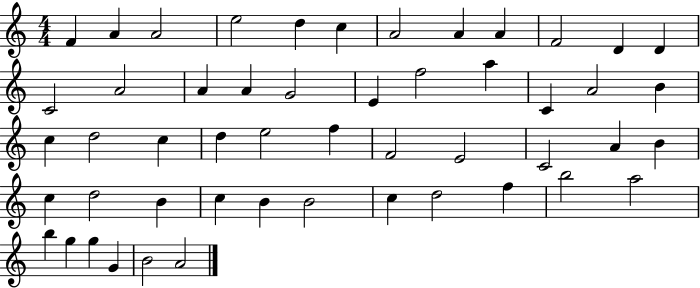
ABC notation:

X:1
T:
M:4/4
L:1/8
K:C
F2 A2 A4 | e4 d2 c2 | A4 A2 A2 | F4 D2 D2 |
C4 A4 | A2 A2 G4 | E2 f4 a2 | C2 A4 B2 |
c2 d4 c2 | d2 e4 f2 | F4 E4 | C4 A2 B2 |
c2 d4 B2 | c2 B2 B4 | c2 d4 f2 | b4 a4 |
b2 g2 g2 G2 | B4 A4 |]